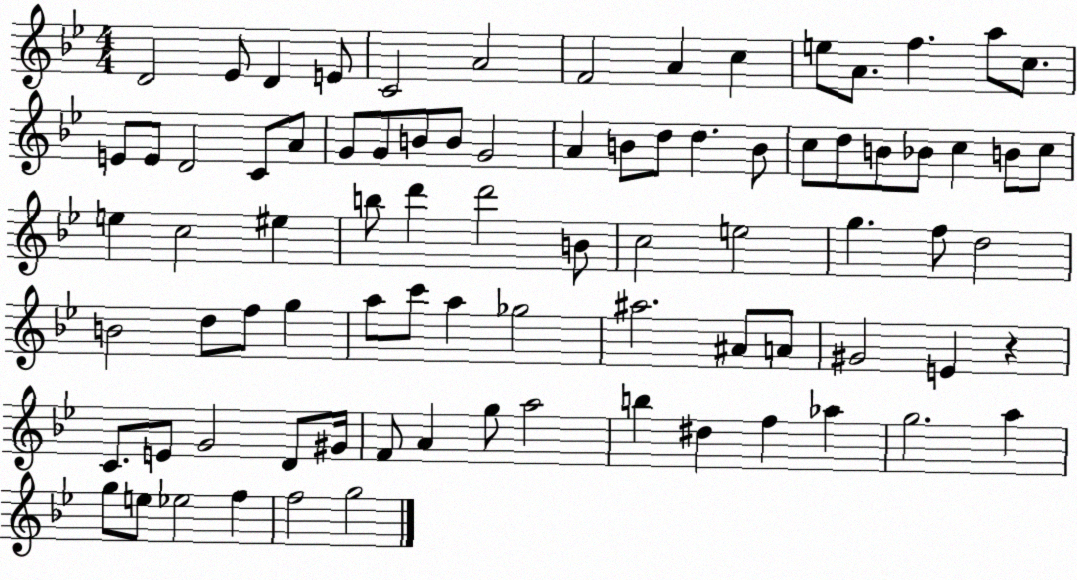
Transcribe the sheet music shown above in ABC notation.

X:1
T:
M:4/4
L:1/8
K:Bb
D4 E D2 =E | C4 A4 | F4 A2 c2 | =e A3/2 f3 a c3/2 |
=E =E D4 C A | G G =B =B G4 | A2 =B d d3 =B | c d =B _B c2 =B c |
=e2 c4 ^e2 | =b d'2 d'4 =B | c4 =e4 | g3 f d4 |
=B4 d f g2 | a c' a2 _g4 | ^a6 ^A =A | ^G4 =E2 z2 |
C3/2 =E G4 D ^G/2 | F A2 g a4 | =b2 ^d2 f2 _a2 | g6 a2 |
g =e _e4 f2 | f4 g4 |]